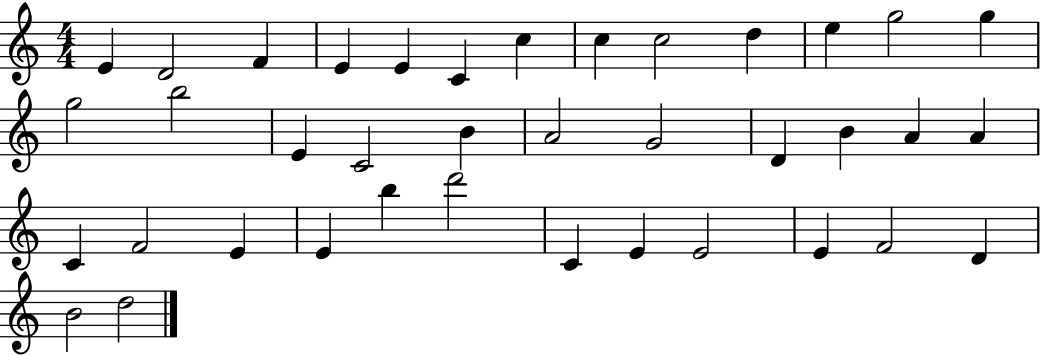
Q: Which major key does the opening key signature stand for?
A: C major